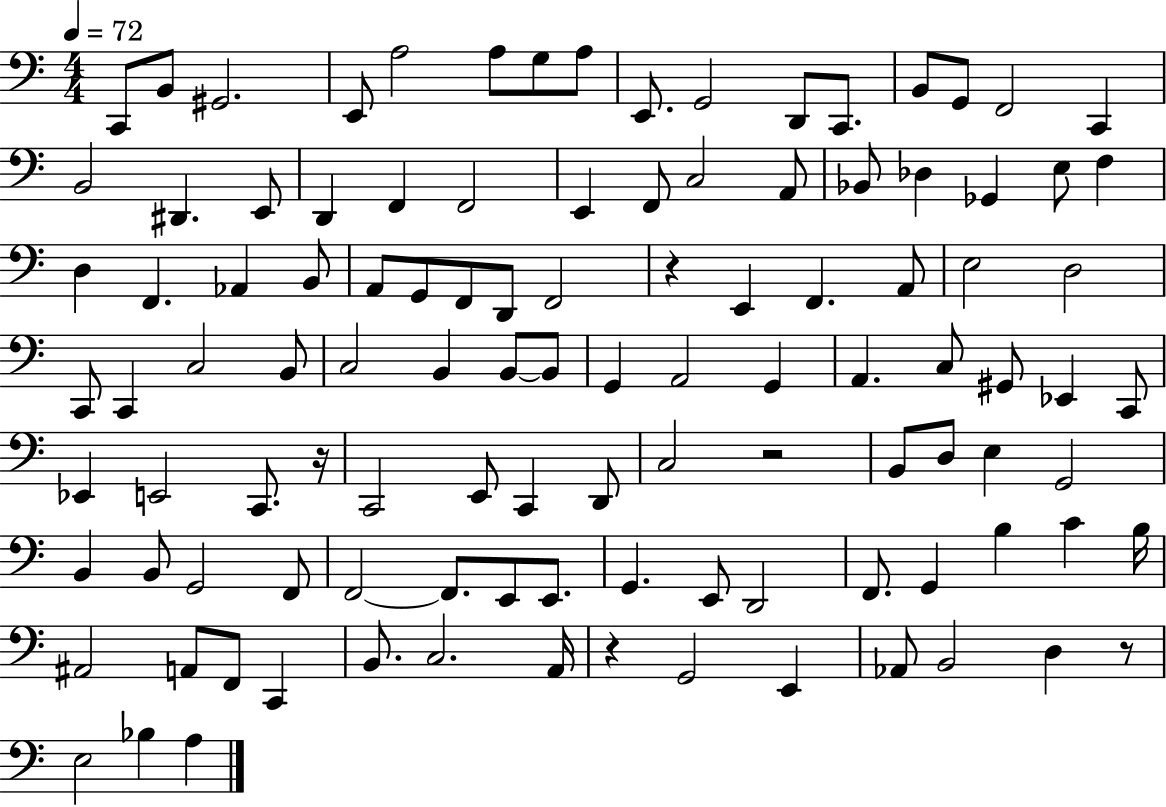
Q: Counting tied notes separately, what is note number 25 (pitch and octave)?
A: C3